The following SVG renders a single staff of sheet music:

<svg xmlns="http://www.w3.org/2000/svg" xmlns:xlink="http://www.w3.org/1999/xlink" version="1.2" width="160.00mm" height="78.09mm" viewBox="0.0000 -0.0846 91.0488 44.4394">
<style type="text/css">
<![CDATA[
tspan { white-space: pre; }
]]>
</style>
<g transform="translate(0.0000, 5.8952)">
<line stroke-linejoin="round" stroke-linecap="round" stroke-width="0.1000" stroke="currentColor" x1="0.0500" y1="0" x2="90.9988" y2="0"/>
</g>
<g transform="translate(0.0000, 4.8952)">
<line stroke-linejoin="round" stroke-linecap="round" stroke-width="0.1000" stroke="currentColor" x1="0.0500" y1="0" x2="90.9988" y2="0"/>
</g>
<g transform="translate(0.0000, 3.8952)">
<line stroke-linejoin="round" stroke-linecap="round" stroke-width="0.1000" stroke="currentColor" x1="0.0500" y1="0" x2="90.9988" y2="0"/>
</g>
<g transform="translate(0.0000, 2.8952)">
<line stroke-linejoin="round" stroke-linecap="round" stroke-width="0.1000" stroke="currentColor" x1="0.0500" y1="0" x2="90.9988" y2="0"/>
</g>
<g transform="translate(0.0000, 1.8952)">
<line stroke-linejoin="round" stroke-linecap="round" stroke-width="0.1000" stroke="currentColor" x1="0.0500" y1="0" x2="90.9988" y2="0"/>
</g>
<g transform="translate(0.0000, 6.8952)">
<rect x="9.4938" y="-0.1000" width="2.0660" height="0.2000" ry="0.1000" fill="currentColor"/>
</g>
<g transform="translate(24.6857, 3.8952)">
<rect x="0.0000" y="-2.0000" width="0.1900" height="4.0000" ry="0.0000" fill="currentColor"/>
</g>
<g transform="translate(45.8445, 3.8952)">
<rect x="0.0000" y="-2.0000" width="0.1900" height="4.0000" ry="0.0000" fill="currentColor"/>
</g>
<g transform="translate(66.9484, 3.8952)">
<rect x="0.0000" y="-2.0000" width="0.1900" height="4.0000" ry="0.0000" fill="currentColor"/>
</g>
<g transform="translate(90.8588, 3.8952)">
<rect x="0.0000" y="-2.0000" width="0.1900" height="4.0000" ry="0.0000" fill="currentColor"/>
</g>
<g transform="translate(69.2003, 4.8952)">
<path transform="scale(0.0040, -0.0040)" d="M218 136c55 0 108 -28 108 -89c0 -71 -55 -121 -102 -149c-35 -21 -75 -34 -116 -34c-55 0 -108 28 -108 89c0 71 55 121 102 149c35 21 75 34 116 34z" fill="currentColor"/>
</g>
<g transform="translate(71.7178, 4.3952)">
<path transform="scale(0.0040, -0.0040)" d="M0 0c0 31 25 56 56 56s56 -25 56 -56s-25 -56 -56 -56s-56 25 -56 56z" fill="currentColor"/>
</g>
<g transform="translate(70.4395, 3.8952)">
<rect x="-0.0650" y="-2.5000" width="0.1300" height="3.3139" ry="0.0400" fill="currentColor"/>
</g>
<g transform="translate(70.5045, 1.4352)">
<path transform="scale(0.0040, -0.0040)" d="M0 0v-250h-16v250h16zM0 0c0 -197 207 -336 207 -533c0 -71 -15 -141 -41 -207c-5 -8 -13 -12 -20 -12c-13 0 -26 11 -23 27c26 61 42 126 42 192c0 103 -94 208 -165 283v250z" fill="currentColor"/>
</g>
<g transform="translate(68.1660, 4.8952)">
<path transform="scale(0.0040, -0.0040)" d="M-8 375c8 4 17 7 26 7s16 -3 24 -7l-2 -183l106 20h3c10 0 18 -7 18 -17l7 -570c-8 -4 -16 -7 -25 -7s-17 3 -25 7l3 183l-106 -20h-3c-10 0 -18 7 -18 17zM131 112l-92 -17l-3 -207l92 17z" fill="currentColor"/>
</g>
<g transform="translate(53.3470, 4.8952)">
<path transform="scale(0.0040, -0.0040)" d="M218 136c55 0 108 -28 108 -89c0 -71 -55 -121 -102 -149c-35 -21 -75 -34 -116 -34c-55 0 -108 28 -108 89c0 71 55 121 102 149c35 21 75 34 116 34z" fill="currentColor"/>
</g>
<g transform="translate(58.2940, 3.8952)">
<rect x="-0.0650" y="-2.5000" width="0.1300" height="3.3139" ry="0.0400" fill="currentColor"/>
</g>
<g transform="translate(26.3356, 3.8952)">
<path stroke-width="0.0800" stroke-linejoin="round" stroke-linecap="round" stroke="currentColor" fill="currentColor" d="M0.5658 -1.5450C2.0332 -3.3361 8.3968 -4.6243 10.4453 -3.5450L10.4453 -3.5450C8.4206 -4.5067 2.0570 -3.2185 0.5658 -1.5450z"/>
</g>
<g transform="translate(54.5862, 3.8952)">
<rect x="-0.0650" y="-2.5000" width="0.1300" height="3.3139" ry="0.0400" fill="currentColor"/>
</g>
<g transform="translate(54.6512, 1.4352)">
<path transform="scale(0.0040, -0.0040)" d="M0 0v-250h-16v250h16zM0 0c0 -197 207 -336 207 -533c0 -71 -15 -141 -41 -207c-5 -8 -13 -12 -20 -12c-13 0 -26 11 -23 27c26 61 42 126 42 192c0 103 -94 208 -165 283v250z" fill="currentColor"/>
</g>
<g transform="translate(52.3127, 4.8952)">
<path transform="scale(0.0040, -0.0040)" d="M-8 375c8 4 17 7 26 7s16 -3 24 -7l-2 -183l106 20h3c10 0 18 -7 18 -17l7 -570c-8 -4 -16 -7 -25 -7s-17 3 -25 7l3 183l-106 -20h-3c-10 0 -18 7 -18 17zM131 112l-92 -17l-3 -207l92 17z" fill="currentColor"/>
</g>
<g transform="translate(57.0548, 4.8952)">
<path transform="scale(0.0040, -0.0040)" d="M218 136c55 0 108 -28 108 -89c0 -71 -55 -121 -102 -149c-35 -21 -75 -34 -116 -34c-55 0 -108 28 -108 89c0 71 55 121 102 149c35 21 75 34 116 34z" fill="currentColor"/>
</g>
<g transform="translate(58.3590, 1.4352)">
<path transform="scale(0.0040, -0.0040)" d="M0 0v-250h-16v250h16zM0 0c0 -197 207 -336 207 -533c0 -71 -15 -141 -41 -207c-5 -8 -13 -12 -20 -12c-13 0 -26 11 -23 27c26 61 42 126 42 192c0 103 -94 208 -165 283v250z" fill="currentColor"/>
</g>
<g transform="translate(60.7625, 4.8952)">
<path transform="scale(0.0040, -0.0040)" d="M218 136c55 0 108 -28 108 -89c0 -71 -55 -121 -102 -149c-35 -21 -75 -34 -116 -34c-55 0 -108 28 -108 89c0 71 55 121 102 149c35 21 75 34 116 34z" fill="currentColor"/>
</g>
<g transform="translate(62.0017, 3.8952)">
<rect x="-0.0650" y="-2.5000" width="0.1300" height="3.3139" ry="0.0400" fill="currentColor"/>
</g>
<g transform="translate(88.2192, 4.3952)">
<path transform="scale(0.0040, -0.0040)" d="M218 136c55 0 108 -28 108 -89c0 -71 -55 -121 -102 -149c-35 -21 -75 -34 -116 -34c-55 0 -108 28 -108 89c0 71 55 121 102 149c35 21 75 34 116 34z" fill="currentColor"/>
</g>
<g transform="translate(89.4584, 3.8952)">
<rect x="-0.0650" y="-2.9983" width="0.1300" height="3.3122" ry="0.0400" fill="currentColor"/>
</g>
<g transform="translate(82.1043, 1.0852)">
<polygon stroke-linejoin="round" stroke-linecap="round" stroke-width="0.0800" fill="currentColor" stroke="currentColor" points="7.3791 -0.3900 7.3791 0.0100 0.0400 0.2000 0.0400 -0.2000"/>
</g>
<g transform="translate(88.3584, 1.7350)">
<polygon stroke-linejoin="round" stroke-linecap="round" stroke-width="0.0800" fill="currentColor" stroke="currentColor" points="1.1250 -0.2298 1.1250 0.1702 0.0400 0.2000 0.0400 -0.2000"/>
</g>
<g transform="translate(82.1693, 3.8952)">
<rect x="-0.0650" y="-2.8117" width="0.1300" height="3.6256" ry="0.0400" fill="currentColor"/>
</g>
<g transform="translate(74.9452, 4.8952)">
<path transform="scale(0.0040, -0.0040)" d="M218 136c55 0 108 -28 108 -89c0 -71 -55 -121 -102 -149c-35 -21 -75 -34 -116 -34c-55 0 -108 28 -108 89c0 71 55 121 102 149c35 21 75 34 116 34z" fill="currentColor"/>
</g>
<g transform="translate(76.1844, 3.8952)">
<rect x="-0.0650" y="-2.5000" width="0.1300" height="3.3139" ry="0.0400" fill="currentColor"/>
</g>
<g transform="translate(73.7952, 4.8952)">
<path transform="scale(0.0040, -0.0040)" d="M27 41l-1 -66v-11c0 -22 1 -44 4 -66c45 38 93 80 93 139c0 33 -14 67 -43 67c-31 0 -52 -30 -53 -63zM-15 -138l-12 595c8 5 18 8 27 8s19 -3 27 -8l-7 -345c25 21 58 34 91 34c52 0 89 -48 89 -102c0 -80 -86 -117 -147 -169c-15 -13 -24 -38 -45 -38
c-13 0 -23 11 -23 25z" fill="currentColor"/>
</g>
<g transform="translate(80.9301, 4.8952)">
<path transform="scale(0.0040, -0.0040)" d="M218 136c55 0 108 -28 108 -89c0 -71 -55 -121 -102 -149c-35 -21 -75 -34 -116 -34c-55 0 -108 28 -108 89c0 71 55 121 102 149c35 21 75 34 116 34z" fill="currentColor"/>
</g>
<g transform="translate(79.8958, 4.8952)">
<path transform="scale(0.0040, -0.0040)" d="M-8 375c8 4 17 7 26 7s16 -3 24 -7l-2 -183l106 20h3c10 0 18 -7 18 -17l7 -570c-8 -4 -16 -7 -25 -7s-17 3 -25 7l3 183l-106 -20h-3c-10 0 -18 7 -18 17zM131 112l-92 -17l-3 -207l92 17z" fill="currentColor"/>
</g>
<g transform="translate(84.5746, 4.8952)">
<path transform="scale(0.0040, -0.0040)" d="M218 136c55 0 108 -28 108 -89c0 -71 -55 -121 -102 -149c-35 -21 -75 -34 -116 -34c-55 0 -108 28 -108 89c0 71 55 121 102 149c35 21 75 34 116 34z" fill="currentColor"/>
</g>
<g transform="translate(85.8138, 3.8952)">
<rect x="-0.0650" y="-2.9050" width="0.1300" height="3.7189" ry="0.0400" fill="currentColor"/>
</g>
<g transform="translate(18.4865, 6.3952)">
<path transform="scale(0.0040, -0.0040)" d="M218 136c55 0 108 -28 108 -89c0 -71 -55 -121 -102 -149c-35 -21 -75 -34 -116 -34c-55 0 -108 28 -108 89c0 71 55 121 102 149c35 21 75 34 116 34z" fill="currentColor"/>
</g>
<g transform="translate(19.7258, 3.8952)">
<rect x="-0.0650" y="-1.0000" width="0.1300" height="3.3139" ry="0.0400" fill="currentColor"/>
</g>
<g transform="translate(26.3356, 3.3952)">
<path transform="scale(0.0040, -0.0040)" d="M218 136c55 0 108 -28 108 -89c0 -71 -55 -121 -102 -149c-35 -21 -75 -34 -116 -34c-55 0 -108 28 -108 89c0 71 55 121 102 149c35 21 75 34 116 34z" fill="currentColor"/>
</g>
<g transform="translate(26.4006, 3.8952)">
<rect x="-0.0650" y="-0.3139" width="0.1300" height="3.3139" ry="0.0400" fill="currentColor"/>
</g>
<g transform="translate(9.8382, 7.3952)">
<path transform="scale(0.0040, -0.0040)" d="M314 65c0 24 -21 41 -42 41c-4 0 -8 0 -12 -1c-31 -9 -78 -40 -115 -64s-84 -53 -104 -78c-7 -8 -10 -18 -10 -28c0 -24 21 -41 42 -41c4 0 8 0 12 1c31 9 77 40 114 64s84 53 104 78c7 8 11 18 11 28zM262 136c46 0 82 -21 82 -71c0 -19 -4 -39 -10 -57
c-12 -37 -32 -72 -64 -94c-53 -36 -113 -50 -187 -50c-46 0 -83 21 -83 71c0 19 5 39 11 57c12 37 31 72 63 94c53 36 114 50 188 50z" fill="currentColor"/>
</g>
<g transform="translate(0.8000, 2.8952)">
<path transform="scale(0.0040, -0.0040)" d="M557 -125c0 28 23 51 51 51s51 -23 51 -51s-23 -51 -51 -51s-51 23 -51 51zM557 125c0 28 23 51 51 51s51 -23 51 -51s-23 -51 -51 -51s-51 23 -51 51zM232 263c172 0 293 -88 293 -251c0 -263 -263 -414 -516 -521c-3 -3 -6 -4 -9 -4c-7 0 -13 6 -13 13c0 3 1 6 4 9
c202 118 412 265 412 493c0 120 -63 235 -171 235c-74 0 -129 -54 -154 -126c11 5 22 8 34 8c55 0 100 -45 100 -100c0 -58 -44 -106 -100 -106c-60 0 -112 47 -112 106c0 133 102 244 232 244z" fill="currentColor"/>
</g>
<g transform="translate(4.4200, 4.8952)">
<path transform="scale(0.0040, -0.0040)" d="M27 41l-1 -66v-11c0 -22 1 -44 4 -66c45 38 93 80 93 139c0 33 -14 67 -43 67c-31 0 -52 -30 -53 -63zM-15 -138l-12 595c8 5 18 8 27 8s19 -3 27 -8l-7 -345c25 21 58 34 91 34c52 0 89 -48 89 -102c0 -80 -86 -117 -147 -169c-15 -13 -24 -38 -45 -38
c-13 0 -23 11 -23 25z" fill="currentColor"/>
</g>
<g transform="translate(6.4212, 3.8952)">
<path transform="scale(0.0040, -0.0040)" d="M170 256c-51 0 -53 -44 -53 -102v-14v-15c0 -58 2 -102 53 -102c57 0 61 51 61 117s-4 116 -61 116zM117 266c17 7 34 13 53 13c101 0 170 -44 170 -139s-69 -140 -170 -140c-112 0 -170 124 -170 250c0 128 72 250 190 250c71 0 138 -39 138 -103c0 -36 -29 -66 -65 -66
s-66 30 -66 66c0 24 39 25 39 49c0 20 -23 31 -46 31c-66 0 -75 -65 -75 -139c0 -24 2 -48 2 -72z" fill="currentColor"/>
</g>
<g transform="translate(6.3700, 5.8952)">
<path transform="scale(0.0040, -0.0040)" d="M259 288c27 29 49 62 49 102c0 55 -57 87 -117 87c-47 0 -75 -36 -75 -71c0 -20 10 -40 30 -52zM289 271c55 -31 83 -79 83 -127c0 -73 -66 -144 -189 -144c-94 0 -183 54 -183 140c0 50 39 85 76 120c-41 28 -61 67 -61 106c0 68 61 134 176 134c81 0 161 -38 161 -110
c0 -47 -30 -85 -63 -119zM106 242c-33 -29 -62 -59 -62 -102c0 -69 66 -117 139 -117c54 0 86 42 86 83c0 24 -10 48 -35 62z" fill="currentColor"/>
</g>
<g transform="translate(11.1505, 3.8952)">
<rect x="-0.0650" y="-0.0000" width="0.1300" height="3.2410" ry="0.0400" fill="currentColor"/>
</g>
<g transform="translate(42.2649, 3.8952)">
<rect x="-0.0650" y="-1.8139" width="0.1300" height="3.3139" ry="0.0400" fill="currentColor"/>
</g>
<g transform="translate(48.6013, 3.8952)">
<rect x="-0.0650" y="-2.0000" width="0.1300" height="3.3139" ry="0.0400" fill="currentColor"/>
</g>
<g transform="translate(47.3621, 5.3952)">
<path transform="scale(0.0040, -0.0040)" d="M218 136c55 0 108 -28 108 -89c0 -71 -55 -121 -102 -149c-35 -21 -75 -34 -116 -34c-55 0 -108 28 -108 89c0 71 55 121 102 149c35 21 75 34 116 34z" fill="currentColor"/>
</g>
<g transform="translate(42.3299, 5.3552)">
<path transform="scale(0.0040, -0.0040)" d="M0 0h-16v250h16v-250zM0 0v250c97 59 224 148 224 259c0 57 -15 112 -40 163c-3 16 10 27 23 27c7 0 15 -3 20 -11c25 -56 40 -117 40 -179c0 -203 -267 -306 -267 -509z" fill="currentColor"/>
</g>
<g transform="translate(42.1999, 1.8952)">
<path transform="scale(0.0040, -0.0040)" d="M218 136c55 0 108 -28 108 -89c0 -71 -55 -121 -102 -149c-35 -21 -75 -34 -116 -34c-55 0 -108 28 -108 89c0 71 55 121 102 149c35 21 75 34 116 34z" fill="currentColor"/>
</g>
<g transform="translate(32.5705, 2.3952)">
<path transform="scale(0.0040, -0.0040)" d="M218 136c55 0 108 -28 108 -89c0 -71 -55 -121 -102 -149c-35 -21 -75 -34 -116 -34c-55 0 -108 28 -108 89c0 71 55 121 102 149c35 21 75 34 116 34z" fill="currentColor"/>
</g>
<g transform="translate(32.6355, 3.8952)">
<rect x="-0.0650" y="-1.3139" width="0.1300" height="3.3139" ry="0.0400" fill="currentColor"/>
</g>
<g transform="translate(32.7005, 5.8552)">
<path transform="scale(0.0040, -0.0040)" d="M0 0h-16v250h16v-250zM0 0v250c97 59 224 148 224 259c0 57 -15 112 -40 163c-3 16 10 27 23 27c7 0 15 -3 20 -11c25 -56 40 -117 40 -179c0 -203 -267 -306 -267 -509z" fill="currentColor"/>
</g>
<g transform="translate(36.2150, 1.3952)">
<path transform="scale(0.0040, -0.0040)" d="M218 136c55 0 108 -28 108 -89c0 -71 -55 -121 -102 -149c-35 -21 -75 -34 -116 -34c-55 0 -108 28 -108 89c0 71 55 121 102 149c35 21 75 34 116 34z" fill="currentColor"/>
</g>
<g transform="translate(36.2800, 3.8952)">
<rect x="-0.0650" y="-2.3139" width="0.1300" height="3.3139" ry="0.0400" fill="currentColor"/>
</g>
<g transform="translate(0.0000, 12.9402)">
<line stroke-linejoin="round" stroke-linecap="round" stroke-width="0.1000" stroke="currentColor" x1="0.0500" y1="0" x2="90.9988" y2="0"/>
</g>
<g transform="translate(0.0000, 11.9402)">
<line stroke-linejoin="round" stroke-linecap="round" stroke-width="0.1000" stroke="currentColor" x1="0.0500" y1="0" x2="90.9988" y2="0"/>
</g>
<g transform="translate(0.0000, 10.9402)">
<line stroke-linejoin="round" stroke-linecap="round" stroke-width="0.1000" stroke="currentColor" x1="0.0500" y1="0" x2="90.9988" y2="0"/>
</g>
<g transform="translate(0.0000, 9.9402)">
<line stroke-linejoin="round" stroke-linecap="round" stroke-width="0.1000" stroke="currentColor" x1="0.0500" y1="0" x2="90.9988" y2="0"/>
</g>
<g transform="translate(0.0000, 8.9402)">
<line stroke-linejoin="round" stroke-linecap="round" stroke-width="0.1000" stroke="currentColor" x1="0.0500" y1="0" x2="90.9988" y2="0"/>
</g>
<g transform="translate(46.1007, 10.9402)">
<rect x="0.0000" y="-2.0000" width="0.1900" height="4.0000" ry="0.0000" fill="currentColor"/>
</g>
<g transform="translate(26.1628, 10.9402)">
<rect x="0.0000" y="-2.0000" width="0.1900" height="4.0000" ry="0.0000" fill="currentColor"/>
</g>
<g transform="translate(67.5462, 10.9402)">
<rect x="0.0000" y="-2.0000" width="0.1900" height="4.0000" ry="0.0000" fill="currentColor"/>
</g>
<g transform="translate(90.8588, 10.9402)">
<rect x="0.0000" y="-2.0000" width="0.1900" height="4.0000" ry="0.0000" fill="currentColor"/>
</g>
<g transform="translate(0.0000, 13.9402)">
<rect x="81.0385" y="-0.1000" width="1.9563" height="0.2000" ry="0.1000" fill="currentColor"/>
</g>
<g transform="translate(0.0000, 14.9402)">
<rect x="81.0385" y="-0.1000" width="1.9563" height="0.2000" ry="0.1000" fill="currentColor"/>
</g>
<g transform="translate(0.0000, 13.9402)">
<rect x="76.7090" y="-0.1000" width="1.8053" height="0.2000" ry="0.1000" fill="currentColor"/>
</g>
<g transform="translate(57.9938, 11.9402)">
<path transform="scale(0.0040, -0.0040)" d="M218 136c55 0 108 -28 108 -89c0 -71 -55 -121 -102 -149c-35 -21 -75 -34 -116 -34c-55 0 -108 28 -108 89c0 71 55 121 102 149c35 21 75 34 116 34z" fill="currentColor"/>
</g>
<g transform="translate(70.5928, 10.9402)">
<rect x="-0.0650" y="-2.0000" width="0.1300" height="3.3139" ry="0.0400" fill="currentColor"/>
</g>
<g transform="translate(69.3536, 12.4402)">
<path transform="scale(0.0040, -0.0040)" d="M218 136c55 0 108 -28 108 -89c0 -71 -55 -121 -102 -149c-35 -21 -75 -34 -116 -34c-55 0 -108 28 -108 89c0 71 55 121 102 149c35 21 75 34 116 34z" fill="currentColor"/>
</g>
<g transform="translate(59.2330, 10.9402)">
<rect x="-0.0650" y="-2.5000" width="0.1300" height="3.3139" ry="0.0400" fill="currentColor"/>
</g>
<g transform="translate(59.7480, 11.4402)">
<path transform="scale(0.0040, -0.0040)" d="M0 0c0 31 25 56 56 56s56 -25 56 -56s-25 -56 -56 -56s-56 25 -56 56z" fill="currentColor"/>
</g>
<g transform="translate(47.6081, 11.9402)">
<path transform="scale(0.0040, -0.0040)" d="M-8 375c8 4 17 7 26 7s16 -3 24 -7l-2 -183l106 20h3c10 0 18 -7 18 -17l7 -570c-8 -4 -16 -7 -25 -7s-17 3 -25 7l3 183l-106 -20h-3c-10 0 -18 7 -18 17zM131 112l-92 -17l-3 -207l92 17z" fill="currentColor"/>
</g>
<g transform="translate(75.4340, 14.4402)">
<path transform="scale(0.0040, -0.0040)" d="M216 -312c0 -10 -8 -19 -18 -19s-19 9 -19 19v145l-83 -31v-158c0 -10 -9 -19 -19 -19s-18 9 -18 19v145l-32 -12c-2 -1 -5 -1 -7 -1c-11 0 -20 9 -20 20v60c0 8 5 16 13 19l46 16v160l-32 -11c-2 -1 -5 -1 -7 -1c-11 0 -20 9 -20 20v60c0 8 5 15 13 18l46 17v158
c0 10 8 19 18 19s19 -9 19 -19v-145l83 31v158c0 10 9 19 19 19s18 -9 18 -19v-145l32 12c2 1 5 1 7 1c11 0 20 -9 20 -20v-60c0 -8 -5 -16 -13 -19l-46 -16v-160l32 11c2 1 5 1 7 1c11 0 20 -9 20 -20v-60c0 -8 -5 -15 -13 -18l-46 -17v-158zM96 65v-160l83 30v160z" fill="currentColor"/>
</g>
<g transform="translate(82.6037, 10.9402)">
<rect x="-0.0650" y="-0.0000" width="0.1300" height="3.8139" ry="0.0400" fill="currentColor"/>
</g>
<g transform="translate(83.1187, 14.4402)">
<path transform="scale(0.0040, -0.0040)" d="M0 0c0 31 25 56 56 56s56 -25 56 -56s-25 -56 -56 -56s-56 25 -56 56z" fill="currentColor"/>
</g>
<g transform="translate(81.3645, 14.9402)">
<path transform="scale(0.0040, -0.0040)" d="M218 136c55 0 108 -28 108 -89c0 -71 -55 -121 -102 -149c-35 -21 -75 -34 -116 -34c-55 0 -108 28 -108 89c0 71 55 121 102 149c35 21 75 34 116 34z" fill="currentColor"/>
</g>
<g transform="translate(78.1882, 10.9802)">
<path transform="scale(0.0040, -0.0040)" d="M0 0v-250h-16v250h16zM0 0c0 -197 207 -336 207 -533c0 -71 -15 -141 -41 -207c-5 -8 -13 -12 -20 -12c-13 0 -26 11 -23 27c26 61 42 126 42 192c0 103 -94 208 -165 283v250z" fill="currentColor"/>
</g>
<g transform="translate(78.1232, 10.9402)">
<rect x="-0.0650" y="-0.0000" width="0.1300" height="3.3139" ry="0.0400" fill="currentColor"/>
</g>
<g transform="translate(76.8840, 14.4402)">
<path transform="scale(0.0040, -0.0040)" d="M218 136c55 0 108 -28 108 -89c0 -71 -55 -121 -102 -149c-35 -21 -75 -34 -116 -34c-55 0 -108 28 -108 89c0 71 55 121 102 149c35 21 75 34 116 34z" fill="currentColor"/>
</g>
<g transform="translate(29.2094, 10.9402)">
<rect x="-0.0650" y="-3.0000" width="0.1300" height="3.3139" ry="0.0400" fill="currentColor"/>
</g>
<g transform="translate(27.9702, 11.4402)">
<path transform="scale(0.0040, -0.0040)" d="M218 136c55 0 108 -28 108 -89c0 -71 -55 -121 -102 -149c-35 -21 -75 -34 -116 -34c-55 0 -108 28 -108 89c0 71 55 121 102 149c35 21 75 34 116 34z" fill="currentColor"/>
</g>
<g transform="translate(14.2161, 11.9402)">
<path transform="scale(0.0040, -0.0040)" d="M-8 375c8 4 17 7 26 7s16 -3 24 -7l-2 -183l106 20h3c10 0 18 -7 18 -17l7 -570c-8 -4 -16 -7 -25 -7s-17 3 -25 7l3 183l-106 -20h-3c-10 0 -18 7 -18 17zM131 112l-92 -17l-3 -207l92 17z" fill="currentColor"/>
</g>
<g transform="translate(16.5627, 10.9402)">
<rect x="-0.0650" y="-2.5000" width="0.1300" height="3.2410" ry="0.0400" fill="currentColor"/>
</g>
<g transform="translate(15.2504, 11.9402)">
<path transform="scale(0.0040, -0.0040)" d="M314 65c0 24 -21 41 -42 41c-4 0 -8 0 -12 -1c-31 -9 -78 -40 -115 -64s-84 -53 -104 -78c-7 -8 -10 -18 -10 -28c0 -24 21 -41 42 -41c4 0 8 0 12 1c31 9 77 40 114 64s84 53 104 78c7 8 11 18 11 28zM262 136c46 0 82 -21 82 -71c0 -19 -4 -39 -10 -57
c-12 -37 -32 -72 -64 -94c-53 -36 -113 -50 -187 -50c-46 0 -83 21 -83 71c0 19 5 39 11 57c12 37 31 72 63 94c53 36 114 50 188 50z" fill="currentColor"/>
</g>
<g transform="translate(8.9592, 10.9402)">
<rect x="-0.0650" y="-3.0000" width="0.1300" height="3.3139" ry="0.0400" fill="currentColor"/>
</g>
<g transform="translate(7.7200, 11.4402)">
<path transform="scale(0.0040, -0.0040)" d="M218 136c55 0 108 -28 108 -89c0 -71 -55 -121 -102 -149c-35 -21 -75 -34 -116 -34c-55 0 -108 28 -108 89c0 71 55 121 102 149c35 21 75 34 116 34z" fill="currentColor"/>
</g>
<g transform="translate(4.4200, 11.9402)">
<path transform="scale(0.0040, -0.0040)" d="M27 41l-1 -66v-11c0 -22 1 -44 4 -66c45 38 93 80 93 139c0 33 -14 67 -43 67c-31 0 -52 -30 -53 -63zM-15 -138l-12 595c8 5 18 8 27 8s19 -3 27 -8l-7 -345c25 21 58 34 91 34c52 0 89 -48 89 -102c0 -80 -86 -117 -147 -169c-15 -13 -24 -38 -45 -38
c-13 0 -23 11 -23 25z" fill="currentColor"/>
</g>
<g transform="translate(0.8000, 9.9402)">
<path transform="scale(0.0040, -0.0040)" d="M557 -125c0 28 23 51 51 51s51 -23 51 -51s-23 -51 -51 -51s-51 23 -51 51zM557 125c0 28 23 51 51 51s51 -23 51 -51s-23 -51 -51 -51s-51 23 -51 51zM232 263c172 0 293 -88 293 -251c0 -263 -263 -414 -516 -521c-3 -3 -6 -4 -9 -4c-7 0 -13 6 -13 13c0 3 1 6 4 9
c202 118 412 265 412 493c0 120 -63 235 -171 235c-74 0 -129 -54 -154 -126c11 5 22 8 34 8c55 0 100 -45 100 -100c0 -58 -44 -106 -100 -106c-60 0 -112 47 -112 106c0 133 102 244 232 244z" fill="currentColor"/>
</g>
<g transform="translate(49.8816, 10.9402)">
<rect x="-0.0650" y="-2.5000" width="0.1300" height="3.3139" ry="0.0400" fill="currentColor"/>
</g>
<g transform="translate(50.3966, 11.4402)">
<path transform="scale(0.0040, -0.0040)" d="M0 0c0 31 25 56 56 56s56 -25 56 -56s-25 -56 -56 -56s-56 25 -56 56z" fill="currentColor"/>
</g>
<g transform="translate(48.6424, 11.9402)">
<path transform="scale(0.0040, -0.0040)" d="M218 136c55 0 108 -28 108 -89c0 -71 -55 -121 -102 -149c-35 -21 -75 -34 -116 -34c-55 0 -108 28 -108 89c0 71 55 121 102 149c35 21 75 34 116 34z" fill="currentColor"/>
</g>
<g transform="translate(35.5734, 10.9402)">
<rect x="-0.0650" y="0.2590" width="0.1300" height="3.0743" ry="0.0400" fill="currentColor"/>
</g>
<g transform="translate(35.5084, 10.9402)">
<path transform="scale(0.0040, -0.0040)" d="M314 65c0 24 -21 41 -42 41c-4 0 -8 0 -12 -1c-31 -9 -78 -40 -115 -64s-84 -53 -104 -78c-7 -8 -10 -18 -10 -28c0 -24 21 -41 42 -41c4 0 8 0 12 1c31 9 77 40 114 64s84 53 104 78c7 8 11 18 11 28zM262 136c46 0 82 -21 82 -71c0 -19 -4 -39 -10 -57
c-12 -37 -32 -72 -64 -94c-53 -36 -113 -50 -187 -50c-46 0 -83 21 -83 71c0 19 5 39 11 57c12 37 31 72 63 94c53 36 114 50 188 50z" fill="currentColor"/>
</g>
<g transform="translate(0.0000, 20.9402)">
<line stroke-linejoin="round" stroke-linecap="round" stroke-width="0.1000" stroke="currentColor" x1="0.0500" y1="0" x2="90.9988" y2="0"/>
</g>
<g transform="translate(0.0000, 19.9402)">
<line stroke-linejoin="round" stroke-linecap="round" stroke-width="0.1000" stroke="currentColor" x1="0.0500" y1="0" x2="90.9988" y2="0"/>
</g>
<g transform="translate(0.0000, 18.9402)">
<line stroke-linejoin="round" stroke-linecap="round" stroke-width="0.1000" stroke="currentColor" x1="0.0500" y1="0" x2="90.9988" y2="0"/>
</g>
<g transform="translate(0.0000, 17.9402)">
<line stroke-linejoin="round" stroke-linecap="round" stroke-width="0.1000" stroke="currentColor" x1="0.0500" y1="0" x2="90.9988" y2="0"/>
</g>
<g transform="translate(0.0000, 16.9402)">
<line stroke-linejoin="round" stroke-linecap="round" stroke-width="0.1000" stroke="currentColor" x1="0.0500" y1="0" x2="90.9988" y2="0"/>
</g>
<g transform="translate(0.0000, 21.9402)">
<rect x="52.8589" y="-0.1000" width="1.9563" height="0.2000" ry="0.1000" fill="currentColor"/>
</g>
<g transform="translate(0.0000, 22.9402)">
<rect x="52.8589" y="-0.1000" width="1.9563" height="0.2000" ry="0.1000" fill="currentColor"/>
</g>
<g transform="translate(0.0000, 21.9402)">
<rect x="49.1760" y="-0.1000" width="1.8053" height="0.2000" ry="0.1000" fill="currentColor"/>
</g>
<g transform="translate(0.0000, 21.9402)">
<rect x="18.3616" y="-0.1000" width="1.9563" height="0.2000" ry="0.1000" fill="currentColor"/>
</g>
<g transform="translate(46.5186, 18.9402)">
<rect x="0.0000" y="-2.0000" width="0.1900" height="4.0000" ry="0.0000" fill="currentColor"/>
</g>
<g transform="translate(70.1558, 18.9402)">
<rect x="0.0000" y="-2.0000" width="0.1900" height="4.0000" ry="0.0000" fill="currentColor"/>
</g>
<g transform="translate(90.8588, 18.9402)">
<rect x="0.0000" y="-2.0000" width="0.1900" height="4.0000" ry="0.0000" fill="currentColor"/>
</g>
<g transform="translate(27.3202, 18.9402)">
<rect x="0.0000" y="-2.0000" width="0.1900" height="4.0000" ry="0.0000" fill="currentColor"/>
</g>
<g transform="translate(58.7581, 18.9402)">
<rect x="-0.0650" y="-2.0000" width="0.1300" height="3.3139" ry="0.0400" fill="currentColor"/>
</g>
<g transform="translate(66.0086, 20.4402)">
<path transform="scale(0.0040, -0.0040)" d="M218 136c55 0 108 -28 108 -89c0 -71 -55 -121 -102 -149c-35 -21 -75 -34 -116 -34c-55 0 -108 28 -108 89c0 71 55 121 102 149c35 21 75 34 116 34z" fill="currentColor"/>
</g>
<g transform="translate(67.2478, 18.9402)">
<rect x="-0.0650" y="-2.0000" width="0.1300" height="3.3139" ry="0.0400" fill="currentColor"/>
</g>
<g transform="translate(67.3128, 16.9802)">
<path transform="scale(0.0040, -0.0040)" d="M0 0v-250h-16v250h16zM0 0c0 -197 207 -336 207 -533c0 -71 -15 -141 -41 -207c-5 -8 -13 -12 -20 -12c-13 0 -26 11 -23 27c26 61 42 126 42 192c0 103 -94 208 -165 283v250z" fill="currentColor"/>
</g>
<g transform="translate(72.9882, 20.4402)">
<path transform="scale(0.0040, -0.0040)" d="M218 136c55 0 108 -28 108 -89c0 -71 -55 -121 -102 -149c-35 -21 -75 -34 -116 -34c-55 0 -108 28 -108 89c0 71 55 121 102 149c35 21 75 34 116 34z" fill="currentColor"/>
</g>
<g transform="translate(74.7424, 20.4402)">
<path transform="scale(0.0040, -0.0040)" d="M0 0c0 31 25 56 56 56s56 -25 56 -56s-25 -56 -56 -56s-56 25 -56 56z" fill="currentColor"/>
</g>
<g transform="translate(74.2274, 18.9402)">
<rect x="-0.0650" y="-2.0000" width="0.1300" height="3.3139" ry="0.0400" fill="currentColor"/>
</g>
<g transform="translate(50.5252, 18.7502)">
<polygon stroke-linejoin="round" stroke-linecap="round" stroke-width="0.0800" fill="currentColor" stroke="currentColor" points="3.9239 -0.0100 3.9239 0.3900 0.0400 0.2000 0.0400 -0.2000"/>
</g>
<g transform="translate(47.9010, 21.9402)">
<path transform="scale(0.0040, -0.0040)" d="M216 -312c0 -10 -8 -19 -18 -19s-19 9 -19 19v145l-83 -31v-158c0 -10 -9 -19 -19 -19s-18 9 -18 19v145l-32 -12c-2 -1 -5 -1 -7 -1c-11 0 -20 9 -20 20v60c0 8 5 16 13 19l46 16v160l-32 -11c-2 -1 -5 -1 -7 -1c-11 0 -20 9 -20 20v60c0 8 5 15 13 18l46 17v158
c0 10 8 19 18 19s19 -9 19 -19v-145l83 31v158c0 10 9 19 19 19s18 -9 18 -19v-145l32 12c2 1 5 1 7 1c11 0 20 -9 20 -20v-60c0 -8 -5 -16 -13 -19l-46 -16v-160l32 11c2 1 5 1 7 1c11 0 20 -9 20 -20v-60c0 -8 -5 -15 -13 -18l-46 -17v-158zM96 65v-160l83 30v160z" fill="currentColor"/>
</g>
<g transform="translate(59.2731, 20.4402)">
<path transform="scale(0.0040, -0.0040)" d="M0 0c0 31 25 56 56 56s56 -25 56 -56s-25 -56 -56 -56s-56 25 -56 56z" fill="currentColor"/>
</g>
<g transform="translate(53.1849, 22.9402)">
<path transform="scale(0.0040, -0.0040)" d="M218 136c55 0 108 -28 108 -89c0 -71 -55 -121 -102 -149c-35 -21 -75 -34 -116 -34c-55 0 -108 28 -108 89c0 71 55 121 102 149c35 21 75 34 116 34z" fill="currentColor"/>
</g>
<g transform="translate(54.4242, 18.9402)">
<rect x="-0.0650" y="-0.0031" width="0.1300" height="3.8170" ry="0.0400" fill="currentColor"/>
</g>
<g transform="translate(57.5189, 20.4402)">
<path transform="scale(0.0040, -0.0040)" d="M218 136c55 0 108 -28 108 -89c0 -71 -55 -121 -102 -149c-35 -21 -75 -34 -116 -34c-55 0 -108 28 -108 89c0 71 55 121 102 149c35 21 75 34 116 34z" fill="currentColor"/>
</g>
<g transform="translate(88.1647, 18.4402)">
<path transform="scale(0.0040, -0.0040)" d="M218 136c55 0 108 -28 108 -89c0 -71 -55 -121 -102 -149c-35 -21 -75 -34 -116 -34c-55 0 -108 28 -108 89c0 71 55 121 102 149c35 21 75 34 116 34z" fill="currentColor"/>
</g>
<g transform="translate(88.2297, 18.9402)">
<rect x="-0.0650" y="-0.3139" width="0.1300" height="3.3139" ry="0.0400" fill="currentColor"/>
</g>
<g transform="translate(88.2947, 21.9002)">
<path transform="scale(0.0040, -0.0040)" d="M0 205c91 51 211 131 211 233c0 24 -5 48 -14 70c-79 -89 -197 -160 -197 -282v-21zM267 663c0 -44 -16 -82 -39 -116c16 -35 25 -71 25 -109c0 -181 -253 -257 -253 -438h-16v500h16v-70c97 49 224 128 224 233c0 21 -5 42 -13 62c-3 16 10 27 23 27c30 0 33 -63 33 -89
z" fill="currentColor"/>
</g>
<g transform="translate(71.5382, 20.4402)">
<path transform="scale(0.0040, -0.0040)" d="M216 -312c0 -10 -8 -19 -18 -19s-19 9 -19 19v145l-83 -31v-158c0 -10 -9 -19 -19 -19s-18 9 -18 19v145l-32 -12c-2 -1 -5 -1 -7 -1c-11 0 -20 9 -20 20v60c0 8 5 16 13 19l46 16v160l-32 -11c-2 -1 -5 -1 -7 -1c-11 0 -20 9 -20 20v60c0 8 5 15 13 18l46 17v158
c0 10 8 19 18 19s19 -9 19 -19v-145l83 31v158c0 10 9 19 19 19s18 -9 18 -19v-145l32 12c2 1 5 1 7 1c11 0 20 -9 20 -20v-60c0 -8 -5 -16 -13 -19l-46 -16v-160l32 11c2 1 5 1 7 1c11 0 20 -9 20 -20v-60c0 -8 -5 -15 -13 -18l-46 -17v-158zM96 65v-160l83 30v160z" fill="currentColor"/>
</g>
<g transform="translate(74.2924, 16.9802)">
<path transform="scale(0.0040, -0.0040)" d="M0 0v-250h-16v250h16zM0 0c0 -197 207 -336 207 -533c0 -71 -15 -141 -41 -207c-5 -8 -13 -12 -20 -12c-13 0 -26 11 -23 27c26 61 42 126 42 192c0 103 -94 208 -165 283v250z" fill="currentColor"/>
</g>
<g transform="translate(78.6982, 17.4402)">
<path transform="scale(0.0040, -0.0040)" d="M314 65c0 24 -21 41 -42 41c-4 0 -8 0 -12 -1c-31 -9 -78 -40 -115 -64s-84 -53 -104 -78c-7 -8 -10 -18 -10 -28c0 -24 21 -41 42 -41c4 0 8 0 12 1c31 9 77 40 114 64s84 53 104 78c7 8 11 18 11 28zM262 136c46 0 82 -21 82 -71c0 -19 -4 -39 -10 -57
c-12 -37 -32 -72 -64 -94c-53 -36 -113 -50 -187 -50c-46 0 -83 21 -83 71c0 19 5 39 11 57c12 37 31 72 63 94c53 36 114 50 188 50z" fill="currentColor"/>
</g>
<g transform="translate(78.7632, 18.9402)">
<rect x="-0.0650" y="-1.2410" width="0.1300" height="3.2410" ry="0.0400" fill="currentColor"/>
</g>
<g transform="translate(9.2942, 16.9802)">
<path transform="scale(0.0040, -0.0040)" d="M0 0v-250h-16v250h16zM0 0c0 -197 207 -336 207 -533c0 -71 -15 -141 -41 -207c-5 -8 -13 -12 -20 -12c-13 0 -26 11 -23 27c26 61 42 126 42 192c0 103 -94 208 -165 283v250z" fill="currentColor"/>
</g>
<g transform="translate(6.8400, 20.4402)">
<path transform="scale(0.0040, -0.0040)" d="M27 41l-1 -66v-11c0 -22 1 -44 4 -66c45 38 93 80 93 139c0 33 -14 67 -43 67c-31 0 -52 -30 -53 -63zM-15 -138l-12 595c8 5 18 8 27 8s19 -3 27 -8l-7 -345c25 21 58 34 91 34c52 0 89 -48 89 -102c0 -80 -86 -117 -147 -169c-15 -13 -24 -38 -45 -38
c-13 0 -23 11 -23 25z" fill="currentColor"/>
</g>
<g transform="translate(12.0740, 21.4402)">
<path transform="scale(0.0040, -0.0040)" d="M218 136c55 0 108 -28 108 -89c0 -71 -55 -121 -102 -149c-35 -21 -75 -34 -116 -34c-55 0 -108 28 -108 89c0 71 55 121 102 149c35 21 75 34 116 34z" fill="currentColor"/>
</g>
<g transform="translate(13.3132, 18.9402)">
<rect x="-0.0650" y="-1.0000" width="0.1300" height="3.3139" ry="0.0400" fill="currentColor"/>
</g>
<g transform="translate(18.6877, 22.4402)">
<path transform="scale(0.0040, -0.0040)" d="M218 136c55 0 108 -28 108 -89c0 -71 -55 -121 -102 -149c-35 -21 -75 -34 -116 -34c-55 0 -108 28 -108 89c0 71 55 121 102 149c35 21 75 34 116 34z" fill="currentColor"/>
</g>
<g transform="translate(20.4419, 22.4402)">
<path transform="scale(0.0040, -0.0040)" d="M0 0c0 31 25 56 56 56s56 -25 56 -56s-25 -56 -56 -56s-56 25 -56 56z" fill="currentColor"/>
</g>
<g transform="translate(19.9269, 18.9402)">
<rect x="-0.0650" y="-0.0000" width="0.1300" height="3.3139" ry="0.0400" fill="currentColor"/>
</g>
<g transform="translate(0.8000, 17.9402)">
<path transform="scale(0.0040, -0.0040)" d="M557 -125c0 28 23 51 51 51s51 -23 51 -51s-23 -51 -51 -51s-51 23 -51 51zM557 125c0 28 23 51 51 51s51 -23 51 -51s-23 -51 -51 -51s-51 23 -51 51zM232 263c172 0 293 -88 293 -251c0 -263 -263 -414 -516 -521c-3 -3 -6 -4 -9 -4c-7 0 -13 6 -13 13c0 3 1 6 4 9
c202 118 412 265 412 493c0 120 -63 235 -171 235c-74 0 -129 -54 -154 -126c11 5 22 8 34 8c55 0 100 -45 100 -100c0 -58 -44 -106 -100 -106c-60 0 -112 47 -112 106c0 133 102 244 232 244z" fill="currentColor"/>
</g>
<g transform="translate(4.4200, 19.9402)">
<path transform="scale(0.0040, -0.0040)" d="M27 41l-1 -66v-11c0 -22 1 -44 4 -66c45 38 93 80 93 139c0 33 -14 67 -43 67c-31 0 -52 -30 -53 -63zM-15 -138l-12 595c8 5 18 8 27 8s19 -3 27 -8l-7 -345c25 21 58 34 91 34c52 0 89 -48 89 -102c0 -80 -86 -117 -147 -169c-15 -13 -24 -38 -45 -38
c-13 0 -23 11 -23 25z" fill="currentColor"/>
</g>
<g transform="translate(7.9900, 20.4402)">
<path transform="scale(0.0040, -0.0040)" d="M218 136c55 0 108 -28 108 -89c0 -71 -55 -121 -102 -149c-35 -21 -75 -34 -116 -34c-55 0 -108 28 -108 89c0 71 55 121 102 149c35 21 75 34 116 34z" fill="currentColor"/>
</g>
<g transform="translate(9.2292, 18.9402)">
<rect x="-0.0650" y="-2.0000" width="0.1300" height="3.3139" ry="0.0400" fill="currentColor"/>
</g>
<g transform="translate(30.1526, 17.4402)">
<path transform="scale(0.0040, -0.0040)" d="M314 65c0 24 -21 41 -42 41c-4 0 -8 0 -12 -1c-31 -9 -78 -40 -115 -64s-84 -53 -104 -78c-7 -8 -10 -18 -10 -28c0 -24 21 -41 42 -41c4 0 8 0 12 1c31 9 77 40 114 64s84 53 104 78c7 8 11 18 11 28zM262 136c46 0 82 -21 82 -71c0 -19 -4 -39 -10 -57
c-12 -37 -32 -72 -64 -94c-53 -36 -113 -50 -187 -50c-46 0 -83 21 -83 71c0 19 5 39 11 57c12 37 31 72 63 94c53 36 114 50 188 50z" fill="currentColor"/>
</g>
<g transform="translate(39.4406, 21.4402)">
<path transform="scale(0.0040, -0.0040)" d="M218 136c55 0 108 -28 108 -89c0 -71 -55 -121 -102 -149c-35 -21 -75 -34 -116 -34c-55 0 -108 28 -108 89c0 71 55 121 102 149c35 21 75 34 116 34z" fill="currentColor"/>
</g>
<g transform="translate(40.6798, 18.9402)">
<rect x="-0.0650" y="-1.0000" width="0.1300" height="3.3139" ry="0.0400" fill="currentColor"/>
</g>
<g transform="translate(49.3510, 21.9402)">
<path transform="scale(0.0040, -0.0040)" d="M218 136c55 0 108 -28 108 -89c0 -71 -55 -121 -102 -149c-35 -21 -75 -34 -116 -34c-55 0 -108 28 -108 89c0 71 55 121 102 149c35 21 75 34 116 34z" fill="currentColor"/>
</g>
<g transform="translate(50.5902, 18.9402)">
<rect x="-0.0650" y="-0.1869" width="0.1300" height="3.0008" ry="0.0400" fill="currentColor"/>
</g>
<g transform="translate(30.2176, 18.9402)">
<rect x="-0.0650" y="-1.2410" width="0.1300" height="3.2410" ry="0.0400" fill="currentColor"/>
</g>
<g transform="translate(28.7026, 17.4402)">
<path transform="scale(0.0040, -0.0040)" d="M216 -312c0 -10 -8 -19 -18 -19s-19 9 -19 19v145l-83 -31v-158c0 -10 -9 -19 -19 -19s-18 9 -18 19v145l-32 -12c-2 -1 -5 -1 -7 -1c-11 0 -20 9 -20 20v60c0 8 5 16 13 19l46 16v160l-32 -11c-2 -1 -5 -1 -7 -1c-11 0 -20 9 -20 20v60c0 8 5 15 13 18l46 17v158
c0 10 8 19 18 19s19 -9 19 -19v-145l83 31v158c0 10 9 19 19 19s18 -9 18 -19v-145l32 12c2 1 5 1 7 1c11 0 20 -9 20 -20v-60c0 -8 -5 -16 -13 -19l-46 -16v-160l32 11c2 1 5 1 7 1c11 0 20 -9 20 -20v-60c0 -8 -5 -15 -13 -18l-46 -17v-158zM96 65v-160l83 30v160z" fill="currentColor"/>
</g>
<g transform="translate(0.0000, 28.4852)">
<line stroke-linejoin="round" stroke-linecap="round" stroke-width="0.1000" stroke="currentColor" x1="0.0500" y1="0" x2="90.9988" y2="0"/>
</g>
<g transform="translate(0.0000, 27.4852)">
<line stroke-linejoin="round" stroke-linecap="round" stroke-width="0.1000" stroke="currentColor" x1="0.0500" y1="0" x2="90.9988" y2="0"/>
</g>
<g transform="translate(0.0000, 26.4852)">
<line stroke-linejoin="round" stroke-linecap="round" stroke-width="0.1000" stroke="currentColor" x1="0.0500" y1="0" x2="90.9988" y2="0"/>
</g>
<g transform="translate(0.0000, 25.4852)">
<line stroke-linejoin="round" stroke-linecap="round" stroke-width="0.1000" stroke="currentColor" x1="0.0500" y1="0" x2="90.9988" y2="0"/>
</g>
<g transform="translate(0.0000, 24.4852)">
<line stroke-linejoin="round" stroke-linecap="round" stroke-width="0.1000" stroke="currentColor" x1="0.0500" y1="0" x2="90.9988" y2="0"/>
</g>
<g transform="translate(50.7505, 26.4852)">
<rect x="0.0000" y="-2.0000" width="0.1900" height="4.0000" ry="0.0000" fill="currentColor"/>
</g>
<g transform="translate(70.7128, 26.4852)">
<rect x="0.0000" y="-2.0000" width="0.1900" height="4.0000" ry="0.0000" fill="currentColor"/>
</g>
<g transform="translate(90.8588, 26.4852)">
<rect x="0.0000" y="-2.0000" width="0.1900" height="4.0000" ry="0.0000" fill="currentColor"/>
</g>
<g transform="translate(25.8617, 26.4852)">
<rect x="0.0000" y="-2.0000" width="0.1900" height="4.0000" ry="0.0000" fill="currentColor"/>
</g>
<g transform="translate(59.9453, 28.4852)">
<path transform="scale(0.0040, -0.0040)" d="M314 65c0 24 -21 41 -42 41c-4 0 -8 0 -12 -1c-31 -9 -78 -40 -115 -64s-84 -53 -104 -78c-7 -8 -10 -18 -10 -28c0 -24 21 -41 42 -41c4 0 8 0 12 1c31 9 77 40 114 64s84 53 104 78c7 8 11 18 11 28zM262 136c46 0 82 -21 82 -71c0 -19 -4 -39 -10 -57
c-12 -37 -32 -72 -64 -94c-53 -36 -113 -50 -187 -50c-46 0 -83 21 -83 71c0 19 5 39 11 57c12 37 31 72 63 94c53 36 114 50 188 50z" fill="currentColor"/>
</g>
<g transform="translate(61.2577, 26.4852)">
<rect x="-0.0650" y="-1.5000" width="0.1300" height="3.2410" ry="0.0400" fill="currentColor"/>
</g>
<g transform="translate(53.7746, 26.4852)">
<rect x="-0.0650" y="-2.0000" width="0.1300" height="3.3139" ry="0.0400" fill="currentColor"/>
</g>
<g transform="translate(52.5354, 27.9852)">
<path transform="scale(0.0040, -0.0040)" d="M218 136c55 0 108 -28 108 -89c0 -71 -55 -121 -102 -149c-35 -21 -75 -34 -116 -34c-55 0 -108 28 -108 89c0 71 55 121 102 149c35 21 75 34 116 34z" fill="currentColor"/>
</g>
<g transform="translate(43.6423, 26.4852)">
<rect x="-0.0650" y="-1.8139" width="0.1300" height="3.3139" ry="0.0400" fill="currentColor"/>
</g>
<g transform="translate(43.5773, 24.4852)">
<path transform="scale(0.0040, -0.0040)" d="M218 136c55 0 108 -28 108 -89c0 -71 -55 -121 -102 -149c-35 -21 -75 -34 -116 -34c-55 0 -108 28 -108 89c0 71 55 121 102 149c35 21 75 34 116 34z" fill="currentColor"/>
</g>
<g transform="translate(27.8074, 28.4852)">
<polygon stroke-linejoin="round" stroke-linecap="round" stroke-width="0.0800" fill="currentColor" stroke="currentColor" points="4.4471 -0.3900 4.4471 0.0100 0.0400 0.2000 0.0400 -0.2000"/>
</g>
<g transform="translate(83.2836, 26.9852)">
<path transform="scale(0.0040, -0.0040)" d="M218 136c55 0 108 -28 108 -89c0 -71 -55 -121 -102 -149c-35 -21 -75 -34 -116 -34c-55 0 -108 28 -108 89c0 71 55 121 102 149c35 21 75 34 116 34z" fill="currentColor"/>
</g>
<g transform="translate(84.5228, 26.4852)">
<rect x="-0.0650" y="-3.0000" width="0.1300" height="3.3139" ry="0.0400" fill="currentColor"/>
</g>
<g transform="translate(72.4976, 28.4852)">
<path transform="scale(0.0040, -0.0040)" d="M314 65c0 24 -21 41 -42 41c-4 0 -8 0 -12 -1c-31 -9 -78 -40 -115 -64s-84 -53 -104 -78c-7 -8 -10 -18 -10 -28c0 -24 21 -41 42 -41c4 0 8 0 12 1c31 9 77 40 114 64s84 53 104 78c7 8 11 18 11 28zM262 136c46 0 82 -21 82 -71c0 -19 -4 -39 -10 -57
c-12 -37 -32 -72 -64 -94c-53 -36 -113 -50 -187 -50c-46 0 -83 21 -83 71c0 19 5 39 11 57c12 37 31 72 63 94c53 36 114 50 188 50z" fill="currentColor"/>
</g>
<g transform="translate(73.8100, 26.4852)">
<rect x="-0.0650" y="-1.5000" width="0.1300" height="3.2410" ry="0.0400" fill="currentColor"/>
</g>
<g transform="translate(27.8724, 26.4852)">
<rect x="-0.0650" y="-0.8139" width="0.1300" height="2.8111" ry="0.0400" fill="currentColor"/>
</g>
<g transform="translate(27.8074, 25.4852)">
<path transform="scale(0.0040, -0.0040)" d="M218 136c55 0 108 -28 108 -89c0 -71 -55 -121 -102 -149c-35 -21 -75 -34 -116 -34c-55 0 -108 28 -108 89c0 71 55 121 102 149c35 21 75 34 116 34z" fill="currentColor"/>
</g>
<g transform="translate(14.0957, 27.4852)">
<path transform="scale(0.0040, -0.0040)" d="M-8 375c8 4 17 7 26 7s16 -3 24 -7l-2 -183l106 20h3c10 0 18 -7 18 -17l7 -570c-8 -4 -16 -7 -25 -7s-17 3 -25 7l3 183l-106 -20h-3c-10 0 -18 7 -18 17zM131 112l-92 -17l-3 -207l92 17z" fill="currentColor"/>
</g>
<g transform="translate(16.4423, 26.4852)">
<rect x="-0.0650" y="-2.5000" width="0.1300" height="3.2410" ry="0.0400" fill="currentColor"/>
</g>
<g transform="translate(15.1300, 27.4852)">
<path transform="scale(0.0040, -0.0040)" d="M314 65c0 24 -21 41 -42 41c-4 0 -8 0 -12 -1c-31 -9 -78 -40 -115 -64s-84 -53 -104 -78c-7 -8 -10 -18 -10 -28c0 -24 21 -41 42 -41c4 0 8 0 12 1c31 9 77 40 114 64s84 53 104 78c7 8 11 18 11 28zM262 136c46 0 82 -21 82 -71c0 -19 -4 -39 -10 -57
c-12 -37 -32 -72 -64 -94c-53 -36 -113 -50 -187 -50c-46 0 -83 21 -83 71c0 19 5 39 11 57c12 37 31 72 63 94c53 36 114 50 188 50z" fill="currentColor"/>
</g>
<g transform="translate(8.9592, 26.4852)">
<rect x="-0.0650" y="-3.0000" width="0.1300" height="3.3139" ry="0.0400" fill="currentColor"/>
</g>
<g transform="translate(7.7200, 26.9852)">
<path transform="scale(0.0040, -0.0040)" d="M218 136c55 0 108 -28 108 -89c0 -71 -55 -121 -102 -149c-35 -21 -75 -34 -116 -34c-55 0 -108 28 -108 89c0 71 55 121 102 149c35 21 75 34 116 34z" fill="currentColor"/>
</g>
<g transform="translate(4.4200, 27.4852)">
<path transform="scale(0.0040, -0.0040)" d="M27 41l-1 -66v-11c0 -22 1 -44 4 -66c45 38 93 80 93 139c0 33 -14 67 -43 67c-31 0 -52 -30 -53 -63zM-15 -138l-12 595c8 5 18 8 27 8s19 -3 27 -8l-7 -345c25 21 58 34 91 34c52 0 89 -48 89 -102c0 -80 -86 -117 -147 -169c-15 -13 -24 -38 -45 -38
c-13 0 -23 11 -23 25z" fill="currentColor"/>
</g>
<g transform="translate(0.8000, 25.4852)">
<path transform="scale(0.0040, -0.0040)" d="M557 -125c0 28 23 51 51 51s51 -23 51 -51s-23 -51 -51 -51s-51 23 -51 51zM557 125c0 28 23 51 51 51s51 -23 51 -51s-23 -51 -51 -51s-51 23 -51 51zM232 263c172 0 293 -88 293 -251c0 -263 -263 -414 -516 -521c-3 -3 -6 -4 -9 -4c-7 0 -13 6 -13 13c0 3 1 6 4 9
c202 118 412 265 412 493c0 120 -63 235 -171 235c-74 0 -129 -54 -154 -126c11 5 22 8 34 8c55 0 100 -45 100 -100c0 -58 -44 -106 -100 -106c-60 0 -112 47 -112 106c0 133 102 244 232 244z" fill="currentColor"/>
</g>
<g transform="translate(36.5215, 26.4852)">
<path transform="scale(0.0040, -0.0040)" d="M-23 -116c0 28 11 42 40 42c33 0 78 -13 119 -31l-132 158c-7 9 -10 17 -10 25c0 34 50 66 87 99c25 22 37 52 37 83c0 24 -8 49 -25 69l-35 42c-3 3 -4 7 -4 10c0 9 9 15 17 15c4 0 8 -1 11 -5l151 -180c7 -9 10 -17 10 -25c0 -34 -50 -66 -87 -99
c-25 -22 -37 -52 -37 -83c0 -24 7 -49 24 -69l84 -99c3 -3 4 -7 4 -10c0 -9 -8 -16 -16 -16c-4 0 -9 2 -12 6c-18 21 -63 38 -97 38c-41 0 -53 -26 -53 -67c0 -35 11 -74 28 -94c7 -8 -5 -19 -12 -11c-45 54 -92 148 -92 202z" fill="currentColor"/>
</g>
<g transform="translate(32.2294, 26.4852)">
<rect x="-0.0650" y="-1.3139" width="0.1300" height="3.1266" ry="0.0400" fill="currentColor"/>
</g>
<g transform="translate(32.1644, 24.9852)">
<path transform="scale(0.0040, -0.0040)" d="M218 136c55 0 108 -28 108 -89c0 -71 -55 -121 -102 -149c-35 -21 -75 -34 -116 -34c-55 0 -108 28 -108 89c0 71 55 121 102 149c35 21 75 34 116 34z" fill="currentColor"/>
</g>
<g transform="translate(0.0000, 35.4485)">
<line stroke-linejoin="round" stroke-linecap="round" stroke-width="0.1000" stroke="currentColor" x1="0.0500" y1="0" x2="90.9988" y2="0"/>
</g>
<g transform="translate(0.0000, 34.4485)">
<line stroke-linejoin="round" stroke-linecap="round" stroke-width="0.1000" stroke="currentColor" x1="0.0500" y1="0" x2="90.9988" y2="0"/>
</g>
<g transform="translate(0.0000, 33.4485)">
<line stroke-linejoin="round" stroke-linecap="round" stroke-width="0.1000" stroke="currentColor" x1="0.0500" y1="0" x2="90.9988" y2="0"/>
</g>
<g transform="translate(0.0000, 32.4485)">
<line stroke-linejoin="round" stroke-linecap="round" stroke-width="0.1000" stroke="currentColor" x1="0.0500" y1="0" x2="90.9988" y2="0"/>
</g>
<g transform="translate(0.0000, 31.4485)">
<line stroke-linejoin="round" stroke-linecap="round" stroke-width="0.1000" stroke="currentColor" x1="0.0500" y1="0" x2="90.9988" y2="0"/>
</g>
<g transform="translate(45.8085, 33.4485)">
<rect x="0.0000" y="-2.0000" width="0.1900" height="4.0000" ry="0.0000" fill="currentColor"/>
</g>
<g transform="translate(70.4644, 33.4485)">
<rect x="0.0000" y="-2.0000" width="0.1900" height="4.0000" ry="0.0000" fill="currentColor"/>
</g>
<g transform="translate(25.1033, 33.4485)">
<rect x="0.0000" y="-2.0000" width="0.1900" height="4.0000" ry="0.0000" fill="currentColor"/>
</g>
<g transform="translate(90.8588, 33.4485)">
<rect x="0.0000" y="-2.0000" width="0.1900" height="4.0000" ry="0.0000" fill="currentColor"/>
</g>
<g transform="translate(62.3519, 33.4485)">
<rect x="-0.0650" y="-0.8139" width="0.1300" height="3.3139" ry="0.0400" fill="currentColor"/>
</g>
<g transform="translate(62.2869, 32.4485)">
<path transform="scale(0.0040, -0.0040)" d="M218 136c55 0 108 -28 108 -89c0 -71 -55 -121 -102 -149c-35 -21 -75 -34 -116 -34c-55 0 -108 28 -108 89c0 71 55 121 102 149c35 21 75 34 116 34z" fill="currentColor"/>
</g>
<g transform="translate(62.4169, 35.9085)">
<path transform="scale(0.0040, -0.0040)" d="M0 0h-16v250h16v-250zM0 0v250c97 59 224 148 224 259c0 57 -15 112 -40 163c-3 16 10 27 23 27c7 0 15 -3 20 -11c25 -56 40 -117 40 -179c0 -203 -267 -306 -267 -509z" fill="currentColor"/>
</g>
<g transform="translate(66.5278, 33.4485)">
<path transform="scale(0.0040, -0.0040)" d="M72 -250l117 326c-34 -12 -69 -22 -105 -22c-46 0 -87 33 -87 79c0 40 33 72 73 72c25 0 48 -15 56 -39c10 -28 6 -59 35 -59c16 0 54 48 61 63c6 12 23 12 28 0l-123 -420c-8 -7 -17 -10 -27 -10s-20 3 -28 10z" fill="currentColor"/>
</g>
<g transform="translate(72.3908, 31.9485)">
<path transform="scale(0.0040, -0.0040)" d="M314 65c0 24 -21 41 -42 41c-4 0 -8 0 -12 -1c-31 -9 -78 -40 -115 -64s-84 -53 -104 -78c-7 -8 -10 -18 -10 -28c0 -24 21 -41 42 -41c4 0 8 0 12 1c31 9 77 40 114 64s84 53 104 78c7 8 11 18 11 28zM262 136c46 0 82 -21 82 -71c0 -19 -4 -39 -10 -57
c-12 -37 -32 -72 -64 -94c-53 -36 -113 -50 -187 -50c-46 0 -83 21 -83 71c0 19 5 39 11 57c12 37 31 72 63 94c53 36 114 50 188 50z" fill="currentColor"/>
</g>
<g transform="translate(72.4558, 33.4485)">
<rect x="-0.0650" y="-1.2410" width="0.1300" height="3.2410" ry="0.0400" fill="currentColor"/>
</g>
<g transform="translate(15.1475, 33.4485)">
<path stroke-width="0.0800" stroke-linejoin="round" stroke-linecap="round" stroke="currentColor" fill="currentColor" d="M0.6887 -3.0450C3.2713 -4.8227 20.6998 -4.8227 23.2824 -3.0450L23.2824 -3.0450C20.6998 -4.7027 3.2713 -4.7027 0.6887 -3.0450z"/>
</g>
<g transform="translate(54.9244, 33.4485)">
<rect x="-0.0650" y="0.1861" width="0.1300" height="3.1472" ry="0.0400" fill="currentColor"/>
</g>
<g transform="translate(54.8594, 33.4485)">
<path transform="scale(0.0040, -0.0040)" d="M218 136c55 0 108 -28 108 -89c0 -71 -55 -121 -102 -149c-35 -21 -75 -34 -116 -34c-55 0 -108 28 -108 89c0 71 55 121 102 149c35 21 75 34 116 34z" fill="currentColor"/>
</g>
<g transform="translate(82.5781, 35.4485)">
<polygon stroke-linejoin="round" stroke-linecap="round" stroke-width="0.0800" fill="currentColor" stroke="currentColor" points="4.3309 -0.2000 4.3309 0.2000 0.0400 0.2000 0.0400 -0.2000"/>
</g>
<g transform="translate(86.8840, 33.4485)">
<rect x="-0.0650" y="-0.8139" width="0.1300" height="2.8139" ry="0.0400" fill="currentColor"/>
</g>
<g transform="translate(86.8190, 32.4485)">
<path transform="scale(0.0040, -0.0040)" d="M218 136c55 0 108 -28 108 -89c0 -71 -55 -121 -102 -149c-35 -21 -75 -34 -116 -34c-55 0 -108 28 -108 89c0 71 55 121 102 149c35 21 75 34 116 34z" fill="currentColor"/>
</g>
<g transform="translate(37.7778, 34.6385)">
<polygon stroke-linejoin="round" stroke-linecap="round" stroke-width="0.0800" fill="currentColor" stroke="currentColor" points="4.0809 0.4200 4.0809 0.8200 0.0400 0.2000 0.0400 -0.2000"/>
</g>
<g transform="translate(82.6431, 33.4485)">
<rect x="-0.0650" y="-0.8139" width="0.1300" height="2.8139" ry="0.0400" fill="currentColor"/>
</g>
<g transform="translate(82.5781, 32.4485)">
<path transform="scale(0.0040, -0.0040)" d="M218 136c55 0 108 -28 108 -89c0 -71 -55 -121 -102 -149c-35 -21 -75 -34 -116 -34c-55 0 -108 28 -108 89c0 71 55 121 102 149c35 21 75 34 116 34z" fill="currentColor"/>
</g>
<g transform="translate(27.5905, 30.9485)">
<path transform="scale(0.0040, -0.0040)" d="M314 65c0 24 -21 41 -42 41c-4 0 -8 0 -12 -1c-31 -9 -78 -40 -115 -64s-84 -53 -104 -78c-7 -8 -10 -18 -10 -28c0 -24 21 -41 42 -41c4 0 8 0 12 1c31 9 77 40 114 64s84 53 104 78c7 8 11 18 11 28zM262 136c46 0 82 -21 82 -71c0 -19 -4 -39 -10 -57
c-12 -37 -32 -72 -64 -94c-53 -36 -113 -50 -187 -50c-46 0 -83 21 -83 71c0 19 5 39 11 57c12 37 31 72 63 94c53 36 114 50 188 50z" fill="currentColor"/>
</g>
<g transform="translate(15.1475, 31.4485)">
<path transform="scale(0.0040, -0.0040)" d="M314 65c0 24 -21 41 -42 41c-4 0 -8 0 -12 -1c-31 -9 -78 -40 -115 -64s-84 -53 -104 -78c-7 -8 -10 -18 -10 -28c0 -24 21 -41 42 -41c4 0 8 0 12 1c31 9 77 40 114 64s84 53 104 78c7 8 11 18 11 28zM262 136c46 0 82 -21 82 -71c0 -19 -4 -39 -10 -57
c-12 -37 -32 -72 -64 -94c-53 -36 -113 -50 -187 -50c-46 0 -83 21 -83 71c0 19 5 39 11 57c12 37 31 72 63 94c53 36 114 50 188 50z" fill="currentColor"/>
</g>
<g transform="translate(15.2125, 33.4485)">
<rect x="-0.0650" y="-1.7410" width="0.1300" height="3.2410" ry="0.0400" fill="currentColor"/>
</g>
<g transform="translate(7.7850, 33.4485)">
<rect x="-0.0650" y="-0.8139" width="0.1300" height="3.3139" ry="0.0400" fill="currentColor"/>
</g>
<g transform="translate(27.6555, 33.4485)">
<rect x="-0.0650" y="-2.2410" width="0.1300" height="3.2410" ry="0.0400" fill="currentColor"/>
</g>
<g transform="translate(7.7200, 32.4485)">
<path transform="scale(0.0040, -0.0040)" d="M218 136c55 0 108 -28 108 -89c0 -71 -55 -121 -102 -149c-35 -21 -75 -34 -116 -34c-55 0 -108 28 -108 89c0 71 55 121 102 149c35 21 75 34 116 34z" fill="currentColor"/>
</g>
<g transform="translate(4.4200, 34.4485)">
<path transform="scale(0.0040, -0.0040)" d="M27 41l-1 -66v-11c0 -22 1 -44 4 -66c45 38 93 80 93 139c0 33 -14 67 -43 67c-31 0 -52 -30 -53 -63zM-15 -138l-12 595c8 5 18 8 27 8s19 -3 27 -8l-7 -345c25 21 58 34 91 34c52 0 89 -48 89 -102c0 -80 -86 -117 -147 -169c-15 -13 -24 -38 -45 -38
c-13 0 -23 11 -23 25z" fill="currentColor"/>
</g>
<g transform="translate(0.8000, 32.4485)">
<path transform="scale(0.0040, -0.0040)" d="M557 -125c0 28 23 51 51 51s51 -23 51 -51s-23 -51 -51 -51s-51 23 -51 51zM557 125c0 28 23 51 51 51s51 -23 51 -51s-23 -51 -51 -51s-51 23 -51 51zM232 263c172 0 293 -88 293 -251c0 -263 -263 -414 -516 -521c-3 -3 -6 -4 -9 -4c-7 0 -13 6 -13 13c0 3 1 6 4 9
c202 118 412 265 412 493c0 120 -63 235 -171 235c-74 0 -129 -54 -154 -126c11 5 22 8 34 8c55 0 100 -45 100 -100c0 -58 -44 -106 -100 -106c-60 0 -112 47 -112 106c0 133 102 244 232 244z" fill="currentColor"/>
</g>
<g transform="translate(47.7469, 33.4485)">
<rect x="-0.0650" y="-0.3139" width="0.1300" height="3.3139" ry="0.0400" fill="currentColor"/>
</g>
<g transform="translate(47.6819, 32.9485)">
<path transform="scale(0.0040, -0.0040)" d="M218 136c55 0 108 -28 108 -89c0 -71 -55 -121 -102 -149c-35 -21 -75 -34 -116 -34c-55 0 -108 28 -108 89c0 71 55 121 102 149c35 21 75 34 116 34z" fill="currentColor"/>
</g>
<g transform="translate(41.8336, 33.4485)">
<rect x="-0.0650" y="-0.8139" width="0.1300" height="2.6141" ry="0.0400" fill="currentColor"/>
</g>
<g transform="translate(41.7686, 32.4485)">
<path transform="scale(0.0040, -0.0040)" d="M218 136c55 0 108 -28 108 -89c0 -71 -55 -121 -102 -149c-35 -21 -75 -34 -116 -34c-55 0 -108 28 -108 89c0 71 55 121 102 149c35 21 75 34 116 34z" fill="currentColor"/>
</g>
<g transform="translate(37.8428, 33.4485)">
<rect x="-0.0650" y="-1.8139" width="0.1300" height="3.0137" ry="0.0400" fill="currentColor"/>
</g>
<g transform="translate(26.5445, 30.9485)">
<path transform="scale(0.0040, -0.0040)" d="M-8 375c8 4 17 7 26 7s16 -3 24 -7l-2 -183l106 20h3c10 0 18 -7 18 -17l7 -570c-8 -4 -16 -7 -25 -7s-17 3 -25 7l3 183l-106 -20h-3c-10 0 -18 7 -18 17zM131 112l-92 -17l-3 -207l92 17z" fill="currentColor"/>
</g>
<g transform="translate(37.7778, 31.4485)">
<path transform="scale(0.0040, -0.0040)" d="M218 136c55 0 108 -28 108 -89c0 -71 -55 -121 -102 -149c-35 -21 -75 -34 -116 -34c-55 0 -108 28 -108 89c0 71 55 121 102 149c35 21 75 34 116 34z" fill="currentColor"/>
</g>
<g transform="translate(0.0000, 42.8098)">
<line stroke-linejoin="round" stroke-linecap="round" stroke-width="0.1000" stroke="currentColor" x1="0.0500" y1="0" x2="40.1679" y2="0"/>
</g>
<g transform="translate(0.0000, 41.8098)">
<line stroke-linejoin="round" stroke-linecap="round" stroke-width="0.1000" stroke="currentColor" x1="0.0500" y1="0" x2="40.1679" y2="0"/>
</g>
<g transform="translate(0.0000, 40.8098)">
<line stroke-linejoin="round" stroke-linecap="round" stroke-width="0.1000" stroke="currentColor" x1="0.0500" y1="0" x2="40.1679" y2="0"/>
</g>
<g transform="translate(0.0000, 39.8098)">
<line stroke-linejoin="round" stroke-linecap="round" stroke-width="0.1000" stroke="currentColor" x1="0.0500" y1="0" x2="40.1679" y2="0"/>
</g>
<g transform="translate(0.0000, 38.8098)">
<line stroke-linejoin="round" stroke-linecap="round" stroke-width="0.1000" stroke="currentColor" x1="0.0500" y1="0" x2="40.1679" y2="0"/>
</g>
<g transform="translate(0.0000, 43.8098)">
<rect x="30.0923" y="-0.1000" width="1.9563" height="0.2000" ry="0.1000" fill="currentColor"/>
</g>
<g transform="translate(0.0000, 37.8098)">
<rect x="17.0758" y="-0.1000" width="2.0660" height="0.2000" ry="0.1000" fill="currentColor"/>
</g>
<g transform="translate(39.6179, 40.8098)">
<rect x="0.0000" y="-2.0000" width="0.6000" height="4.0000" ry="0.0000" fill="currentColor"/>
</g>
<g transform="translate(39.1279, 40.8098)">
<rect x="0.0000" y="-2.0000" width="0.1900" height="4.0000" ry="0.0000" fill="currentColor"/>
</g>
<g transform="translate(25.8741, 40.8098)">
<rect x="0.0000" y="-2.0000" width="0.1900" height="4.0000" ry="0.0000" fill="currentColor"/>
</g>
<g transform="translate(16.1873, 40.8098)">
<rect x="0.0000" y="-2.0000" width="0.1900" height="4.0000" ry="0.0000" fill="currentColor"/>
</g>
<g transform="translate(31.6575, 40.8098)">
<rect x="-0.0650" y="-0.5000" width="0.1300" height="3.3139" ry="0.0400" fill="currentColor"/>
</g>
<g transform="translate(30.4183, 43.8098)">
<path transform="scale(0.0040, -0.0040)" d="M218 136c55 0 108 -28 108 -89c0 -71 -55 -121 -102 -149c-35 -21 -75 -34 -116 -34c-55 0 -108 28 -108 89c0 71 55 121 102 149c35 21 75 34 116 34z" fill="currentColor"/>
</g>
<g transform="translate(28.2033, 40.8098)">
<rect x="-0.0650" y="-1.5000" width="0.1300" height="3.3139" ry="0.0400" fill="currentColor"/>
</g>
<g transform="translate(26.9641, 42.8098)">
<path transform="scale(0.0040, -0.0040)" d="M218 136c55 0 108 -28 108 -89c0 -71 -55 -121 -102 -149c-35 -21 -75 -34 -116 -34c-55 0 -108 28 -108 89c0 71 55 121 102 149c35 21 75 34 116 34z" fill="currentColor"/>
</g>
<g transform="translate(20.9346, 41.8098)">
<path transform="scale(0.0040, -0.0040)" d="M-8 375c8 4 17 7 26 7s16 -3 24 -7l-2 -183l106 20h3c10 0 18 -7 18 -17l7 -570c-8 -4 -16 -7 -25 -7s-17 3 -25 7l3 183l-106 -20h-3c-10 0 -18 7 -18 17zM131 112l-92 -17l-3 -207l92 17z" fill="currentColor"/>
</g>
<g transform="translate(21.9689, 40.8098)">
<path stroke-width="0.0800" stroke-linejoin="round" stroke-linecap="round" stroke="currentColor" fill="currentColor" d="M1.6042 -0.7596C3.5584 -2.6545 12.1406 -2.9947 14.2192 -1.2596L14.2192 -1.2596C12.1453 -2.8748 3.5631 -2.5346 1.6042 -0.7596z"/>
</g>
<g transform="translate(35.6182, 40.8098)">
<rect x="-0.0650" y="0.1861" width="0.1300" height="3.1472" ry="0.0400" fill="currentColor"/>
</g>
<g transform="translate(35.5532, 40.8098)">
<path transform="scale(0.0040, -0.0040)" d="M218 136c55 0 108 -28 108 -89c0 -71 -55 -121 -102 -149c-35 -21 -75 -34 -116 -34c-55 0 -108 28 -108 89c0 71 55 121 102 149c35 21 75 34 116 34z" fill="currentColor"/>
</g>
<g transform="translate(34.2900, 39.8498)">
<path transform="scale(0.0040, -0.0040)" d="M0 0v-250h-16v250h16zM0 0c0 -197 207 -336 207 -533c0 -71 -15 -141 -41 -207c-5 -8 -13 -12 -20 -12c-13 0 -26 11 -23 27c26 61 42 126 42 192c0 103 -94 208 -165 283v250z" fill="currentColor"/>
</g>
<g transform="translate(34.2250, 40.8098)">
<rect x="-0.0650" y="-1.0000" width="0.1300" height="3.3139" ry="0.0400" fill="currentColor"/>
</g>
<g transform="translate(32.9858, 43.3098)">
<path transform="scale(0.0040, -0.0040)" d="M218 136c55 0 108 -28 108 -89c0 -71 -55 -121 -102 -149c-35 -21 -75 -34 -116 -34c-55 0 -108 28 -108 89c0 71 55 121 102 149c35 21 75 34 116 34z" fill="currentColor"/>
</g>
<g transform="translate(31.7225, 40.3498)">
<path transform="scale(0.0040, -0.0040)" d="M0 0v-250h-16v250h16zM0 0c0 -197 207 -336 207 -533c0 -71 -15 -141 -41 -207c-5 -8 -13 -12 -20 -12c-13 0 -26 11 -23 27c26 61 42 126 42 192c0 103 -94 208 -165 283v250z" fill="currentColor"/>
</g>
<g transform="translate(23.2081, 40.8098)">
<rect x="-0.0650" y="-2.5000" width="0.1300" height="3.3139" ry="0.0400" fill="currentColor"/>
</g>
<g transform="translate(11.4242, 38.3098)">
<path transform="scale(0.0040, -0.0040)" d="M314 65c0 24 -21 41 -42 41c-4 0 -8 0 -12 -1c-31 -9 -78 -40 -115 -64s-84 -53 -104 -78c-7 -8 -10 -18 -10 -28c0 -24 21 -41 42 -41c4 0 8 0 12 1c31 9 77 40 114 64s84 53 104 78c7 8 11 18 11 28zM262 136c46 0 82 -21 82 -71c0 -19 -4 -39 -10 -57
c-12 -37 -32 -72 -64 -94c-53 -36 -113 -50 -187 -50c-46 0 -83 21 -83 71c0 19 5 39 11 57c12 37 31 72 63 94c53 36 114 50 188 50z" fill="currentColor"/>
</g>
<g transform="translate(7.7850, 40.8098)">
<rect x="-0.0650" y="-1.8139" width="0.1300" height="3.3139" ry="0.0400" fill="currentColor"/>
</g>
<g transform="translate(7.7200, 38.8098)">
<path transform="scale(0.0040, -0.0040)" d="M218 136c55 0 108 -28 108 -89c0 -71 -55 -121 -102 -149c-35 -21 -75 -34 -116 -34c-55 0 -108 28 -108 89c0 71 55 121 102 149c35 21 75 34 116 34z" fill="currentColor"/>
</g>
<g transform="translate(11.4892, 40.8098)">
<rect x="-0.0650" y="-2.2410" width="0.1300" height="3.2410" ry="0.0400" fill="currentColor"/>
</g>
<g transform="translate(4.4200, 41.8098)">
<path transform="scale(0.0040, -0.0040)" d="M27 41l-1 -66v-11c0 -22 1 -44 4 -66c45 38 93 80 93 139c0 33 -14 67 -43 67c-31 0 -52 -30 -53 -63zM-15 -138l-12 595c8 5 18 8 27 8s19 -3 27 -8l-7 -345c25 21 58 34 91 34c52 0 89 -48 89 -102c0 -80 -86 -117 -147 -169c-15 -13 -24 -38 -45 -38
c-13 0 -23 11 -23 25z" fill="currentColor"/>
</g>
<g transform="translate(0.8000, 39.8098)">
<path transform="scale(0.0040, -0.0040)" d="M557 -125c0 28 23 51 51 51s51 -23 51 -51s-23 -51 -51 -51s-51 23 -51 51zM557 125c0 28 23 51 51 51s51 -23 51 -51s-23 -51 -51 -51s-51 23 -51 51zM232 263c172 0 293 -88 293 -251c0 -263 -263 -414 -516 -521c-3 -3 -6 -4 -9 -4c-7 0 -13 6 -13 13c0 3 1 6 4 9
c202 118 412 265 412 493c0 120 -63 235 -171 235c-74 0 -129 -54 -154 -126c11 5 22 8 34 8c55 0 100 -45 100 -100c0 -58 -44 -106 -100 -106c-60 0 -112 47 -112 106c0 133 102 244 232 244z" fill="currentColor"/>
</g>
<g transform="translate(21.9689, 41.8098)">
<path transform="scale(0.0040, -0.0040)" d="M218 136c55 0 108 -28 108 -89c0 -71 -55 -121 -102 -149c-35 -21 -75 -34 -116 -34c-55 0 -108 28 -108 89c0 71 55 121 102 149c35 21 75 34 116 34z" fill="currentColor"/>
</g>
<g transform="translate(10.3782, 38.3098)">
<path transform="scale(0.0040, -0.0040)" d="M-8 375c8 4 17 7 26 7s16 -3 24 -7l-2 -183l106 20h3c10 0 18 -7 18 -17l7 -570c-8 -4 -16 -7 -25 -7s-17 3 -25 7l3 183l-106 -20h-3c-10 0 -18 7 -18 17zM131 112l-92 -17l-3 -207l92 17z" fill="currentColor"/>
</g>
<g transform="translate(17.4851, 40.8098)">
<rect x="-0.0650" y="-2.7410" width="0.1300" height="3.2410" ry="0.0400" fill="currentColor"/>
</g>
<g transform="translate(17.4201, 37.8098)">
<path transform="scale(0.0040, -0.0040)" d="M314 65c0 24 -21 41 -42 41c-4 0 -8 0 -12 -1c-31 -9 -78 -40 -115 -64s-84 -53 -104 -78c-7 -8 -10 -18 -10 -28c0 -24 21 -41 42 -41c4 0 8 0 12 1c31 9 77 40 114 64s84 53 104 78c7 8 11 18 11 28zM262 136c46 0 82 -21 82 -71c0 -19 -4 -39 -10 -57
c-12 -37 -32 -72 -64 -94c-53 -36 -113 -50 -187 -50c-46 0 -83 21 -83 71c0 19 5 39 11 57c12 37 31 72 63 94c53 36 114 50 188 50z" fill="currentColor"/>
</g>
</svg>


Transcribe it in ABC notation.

X:1
T:
M:6/8
L:1/8
K:F clef=bass
D,,4 F,,2 | (E,2 G, B,2) A, | A,,2 =B,, =B,, =B,,2 | =B,,3/2 _B,,2 =B,, =B,, C,/2 |
C,2 =B,,4 | C,2 D,4 | =B,,3 =B,,3 | A,,2 ^D,, C,,3 |
_A,, F,,2 D,,3 | ^G,4 F,,2 | ^E,, C,, A,,3 A,, | ^A,,3/2 G,4 E,/2 |
C,2 =B,,4 | F, G, z2 A,2 | A,,2 G,,4 | G,,4 C,2 |
F,2 (A,4 | =B,4 A,) F, | E,2 D,2 F, z | G,4 F, F, |
A,2 =B,4 | C4 (=B,,2 | G,,2 E,, F,, D,2) |]